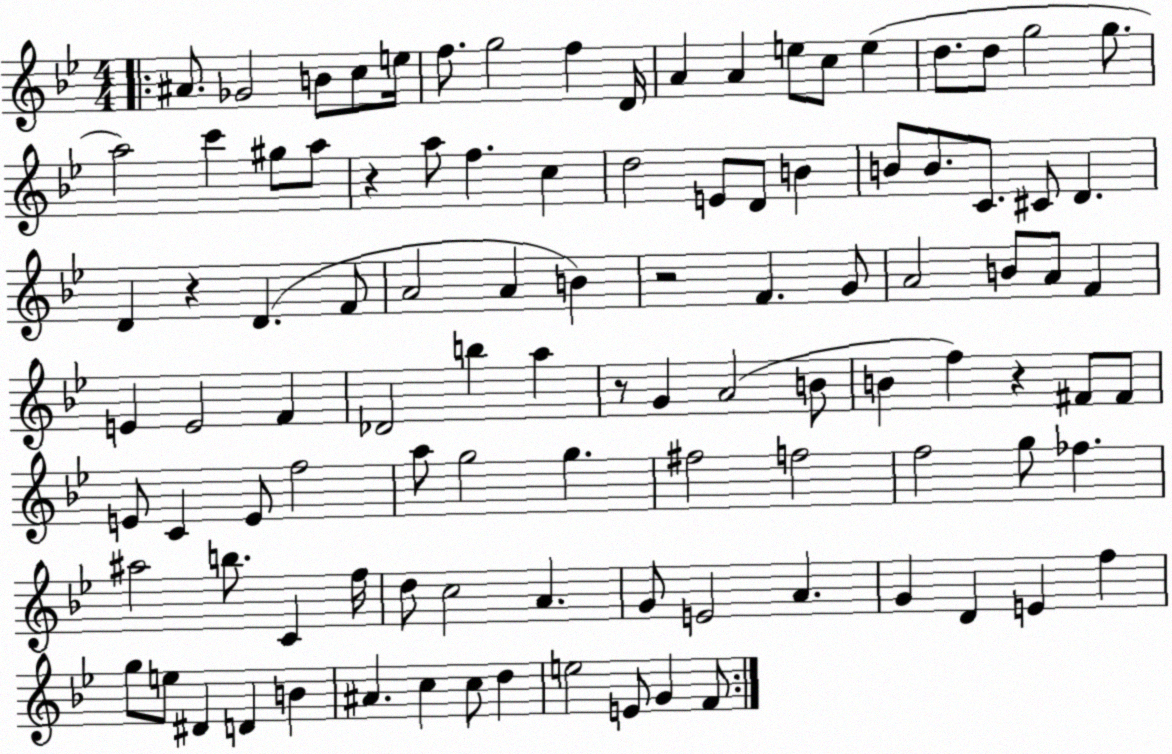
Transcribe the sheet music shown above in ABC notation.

X:1
T:
M:4/4
L:1/8
K:Bb
|: ^A3/2 _G4 =B c =e/2 | f3/2 g4 f2 D/2 | A2 A2 =e c (=e2 | d3/2 d g4 g3/2 |
a4) c'2 ^g a | z2 a f3 c2 | d4 =E D =B2 | =B =B3/2 C3/2 ^C D3 |
D2 z2 (D3 F | A4 A2 =B2) | z4 F3 G | A4 =B A F2 |
=E2 =E4 F2 | _D4 =b2 a2 | z G2 (A4 =B | =B2 f2) z2 ^F ^F |
=E C2 =E f4 | a g4 g3 | ^f4 =f4 | f4 g _f3 |
^a4 =b3/2 C2 f/2 | d c4 A3 | G =E4 A3 | G2 D2 =E2 f2 |
g =e ^D2 =D2 =B2 | ^A3 c2 c d2 | =e4 =E G2 F :|